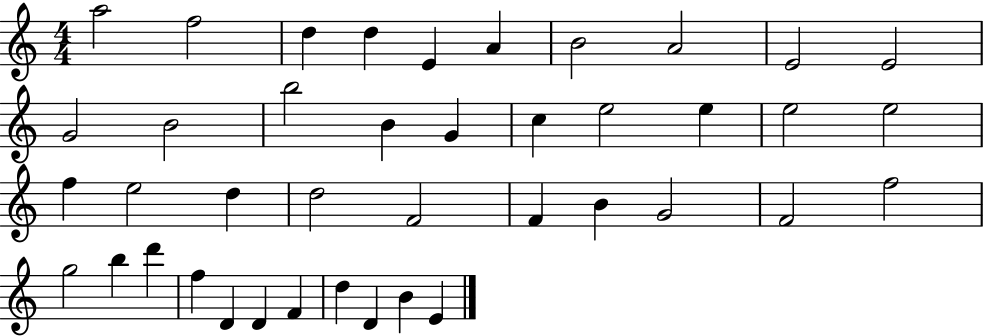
{
  \clef treble
  \numericTimeSignature
  \time 4/4
  \key c \major
  a''2 f''2 | d''4 d''4 e'4 a'4 | b'2 a'2 | e'2 e'2 | \break g'2 b'2 | b''2 b'4 g'4 | c''4 e''2 e''4 | e''2 e''2 | \break f''4 e''2 d''4 | d''2 f'2 | f'4 b'4 g'2 | f'2 f''2 | \break g''2 b''4 d'''4 | f''4 d'4 d'4 f'4 | d''4 d'4 b'4 e'4 | \bar "|."
}